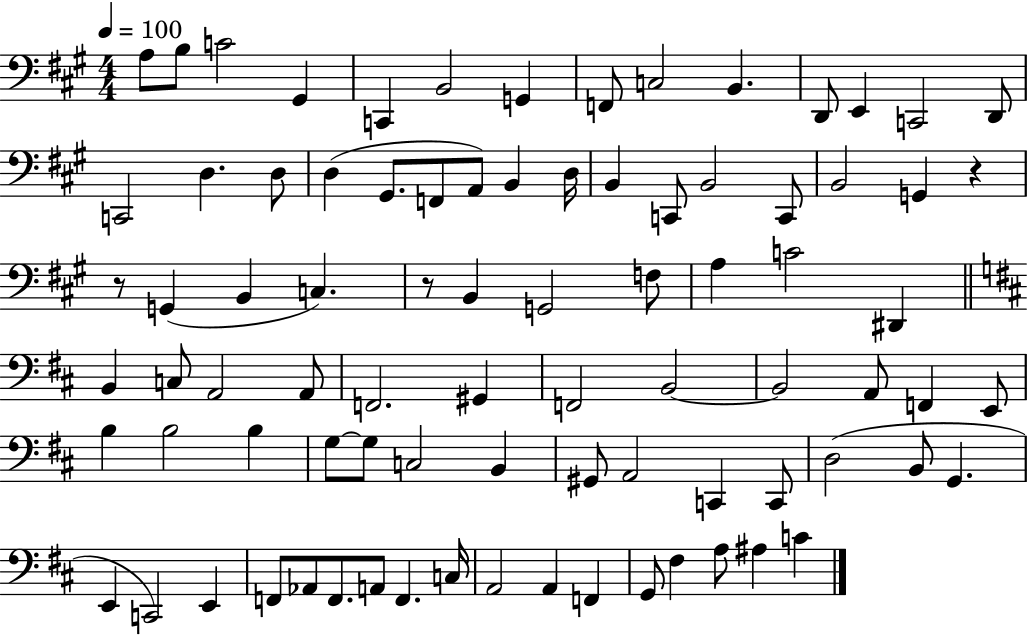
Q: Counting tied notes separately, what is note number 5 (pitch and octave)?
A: C2